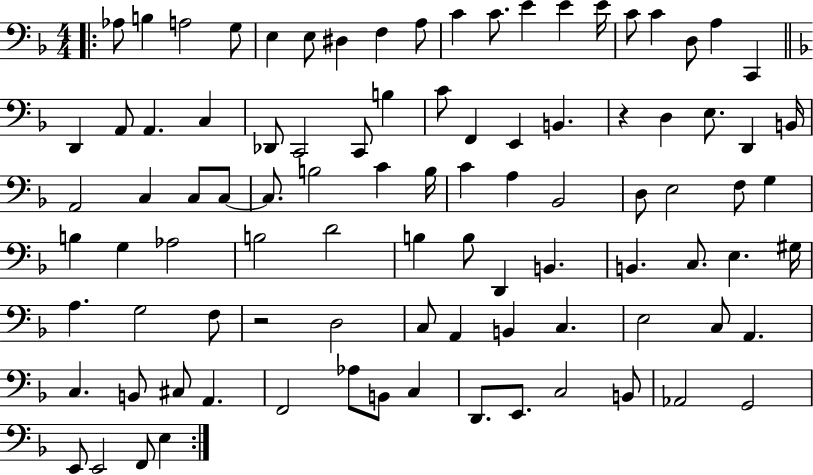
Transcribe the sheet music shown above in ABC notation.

X:1
T:
M:4/4
L:1/8
K:F clef=bass
|: _A, =B,2 =A,4 G, | E,2 E, ^D,2 F,2 A, | C2 C3/2 E2 E2 E/2 | C C2 D, A,2 C,,2 ||
K:F clef=bass
D,,2 A,, A,,3 C,2 | _D,, C,,4 C,, =B,2 | C F,,2 E,,2 =B,,3 | z2 D,2 E,3/2 D,,2 =B,,/2 |
A,,4 C,2 C, C,- | C,3/2 =B,4 C2 =B,/2 | C2 A,2 B,,4 | D, E,4 F, G,2 |
=B,2 G,2 _A,4 | =B,4 D4 | =B,2 =B, D,,2 =B,,3 | =B,,3 C,3/2 E,3 ^G,/2 |
A,3 G,4 F, | z4 D,4 | C, A,,2 =B,,2 C,3 | E,4 C, A,,3 |
C,3 =B,, ^C, A,,3 | F,,4 _A, =B,, C,2 | D,,3/2 E,,3/2 C,4 =B,, | _A,,4 G,,4 |
E,, E,,4 F,, E,2 :|